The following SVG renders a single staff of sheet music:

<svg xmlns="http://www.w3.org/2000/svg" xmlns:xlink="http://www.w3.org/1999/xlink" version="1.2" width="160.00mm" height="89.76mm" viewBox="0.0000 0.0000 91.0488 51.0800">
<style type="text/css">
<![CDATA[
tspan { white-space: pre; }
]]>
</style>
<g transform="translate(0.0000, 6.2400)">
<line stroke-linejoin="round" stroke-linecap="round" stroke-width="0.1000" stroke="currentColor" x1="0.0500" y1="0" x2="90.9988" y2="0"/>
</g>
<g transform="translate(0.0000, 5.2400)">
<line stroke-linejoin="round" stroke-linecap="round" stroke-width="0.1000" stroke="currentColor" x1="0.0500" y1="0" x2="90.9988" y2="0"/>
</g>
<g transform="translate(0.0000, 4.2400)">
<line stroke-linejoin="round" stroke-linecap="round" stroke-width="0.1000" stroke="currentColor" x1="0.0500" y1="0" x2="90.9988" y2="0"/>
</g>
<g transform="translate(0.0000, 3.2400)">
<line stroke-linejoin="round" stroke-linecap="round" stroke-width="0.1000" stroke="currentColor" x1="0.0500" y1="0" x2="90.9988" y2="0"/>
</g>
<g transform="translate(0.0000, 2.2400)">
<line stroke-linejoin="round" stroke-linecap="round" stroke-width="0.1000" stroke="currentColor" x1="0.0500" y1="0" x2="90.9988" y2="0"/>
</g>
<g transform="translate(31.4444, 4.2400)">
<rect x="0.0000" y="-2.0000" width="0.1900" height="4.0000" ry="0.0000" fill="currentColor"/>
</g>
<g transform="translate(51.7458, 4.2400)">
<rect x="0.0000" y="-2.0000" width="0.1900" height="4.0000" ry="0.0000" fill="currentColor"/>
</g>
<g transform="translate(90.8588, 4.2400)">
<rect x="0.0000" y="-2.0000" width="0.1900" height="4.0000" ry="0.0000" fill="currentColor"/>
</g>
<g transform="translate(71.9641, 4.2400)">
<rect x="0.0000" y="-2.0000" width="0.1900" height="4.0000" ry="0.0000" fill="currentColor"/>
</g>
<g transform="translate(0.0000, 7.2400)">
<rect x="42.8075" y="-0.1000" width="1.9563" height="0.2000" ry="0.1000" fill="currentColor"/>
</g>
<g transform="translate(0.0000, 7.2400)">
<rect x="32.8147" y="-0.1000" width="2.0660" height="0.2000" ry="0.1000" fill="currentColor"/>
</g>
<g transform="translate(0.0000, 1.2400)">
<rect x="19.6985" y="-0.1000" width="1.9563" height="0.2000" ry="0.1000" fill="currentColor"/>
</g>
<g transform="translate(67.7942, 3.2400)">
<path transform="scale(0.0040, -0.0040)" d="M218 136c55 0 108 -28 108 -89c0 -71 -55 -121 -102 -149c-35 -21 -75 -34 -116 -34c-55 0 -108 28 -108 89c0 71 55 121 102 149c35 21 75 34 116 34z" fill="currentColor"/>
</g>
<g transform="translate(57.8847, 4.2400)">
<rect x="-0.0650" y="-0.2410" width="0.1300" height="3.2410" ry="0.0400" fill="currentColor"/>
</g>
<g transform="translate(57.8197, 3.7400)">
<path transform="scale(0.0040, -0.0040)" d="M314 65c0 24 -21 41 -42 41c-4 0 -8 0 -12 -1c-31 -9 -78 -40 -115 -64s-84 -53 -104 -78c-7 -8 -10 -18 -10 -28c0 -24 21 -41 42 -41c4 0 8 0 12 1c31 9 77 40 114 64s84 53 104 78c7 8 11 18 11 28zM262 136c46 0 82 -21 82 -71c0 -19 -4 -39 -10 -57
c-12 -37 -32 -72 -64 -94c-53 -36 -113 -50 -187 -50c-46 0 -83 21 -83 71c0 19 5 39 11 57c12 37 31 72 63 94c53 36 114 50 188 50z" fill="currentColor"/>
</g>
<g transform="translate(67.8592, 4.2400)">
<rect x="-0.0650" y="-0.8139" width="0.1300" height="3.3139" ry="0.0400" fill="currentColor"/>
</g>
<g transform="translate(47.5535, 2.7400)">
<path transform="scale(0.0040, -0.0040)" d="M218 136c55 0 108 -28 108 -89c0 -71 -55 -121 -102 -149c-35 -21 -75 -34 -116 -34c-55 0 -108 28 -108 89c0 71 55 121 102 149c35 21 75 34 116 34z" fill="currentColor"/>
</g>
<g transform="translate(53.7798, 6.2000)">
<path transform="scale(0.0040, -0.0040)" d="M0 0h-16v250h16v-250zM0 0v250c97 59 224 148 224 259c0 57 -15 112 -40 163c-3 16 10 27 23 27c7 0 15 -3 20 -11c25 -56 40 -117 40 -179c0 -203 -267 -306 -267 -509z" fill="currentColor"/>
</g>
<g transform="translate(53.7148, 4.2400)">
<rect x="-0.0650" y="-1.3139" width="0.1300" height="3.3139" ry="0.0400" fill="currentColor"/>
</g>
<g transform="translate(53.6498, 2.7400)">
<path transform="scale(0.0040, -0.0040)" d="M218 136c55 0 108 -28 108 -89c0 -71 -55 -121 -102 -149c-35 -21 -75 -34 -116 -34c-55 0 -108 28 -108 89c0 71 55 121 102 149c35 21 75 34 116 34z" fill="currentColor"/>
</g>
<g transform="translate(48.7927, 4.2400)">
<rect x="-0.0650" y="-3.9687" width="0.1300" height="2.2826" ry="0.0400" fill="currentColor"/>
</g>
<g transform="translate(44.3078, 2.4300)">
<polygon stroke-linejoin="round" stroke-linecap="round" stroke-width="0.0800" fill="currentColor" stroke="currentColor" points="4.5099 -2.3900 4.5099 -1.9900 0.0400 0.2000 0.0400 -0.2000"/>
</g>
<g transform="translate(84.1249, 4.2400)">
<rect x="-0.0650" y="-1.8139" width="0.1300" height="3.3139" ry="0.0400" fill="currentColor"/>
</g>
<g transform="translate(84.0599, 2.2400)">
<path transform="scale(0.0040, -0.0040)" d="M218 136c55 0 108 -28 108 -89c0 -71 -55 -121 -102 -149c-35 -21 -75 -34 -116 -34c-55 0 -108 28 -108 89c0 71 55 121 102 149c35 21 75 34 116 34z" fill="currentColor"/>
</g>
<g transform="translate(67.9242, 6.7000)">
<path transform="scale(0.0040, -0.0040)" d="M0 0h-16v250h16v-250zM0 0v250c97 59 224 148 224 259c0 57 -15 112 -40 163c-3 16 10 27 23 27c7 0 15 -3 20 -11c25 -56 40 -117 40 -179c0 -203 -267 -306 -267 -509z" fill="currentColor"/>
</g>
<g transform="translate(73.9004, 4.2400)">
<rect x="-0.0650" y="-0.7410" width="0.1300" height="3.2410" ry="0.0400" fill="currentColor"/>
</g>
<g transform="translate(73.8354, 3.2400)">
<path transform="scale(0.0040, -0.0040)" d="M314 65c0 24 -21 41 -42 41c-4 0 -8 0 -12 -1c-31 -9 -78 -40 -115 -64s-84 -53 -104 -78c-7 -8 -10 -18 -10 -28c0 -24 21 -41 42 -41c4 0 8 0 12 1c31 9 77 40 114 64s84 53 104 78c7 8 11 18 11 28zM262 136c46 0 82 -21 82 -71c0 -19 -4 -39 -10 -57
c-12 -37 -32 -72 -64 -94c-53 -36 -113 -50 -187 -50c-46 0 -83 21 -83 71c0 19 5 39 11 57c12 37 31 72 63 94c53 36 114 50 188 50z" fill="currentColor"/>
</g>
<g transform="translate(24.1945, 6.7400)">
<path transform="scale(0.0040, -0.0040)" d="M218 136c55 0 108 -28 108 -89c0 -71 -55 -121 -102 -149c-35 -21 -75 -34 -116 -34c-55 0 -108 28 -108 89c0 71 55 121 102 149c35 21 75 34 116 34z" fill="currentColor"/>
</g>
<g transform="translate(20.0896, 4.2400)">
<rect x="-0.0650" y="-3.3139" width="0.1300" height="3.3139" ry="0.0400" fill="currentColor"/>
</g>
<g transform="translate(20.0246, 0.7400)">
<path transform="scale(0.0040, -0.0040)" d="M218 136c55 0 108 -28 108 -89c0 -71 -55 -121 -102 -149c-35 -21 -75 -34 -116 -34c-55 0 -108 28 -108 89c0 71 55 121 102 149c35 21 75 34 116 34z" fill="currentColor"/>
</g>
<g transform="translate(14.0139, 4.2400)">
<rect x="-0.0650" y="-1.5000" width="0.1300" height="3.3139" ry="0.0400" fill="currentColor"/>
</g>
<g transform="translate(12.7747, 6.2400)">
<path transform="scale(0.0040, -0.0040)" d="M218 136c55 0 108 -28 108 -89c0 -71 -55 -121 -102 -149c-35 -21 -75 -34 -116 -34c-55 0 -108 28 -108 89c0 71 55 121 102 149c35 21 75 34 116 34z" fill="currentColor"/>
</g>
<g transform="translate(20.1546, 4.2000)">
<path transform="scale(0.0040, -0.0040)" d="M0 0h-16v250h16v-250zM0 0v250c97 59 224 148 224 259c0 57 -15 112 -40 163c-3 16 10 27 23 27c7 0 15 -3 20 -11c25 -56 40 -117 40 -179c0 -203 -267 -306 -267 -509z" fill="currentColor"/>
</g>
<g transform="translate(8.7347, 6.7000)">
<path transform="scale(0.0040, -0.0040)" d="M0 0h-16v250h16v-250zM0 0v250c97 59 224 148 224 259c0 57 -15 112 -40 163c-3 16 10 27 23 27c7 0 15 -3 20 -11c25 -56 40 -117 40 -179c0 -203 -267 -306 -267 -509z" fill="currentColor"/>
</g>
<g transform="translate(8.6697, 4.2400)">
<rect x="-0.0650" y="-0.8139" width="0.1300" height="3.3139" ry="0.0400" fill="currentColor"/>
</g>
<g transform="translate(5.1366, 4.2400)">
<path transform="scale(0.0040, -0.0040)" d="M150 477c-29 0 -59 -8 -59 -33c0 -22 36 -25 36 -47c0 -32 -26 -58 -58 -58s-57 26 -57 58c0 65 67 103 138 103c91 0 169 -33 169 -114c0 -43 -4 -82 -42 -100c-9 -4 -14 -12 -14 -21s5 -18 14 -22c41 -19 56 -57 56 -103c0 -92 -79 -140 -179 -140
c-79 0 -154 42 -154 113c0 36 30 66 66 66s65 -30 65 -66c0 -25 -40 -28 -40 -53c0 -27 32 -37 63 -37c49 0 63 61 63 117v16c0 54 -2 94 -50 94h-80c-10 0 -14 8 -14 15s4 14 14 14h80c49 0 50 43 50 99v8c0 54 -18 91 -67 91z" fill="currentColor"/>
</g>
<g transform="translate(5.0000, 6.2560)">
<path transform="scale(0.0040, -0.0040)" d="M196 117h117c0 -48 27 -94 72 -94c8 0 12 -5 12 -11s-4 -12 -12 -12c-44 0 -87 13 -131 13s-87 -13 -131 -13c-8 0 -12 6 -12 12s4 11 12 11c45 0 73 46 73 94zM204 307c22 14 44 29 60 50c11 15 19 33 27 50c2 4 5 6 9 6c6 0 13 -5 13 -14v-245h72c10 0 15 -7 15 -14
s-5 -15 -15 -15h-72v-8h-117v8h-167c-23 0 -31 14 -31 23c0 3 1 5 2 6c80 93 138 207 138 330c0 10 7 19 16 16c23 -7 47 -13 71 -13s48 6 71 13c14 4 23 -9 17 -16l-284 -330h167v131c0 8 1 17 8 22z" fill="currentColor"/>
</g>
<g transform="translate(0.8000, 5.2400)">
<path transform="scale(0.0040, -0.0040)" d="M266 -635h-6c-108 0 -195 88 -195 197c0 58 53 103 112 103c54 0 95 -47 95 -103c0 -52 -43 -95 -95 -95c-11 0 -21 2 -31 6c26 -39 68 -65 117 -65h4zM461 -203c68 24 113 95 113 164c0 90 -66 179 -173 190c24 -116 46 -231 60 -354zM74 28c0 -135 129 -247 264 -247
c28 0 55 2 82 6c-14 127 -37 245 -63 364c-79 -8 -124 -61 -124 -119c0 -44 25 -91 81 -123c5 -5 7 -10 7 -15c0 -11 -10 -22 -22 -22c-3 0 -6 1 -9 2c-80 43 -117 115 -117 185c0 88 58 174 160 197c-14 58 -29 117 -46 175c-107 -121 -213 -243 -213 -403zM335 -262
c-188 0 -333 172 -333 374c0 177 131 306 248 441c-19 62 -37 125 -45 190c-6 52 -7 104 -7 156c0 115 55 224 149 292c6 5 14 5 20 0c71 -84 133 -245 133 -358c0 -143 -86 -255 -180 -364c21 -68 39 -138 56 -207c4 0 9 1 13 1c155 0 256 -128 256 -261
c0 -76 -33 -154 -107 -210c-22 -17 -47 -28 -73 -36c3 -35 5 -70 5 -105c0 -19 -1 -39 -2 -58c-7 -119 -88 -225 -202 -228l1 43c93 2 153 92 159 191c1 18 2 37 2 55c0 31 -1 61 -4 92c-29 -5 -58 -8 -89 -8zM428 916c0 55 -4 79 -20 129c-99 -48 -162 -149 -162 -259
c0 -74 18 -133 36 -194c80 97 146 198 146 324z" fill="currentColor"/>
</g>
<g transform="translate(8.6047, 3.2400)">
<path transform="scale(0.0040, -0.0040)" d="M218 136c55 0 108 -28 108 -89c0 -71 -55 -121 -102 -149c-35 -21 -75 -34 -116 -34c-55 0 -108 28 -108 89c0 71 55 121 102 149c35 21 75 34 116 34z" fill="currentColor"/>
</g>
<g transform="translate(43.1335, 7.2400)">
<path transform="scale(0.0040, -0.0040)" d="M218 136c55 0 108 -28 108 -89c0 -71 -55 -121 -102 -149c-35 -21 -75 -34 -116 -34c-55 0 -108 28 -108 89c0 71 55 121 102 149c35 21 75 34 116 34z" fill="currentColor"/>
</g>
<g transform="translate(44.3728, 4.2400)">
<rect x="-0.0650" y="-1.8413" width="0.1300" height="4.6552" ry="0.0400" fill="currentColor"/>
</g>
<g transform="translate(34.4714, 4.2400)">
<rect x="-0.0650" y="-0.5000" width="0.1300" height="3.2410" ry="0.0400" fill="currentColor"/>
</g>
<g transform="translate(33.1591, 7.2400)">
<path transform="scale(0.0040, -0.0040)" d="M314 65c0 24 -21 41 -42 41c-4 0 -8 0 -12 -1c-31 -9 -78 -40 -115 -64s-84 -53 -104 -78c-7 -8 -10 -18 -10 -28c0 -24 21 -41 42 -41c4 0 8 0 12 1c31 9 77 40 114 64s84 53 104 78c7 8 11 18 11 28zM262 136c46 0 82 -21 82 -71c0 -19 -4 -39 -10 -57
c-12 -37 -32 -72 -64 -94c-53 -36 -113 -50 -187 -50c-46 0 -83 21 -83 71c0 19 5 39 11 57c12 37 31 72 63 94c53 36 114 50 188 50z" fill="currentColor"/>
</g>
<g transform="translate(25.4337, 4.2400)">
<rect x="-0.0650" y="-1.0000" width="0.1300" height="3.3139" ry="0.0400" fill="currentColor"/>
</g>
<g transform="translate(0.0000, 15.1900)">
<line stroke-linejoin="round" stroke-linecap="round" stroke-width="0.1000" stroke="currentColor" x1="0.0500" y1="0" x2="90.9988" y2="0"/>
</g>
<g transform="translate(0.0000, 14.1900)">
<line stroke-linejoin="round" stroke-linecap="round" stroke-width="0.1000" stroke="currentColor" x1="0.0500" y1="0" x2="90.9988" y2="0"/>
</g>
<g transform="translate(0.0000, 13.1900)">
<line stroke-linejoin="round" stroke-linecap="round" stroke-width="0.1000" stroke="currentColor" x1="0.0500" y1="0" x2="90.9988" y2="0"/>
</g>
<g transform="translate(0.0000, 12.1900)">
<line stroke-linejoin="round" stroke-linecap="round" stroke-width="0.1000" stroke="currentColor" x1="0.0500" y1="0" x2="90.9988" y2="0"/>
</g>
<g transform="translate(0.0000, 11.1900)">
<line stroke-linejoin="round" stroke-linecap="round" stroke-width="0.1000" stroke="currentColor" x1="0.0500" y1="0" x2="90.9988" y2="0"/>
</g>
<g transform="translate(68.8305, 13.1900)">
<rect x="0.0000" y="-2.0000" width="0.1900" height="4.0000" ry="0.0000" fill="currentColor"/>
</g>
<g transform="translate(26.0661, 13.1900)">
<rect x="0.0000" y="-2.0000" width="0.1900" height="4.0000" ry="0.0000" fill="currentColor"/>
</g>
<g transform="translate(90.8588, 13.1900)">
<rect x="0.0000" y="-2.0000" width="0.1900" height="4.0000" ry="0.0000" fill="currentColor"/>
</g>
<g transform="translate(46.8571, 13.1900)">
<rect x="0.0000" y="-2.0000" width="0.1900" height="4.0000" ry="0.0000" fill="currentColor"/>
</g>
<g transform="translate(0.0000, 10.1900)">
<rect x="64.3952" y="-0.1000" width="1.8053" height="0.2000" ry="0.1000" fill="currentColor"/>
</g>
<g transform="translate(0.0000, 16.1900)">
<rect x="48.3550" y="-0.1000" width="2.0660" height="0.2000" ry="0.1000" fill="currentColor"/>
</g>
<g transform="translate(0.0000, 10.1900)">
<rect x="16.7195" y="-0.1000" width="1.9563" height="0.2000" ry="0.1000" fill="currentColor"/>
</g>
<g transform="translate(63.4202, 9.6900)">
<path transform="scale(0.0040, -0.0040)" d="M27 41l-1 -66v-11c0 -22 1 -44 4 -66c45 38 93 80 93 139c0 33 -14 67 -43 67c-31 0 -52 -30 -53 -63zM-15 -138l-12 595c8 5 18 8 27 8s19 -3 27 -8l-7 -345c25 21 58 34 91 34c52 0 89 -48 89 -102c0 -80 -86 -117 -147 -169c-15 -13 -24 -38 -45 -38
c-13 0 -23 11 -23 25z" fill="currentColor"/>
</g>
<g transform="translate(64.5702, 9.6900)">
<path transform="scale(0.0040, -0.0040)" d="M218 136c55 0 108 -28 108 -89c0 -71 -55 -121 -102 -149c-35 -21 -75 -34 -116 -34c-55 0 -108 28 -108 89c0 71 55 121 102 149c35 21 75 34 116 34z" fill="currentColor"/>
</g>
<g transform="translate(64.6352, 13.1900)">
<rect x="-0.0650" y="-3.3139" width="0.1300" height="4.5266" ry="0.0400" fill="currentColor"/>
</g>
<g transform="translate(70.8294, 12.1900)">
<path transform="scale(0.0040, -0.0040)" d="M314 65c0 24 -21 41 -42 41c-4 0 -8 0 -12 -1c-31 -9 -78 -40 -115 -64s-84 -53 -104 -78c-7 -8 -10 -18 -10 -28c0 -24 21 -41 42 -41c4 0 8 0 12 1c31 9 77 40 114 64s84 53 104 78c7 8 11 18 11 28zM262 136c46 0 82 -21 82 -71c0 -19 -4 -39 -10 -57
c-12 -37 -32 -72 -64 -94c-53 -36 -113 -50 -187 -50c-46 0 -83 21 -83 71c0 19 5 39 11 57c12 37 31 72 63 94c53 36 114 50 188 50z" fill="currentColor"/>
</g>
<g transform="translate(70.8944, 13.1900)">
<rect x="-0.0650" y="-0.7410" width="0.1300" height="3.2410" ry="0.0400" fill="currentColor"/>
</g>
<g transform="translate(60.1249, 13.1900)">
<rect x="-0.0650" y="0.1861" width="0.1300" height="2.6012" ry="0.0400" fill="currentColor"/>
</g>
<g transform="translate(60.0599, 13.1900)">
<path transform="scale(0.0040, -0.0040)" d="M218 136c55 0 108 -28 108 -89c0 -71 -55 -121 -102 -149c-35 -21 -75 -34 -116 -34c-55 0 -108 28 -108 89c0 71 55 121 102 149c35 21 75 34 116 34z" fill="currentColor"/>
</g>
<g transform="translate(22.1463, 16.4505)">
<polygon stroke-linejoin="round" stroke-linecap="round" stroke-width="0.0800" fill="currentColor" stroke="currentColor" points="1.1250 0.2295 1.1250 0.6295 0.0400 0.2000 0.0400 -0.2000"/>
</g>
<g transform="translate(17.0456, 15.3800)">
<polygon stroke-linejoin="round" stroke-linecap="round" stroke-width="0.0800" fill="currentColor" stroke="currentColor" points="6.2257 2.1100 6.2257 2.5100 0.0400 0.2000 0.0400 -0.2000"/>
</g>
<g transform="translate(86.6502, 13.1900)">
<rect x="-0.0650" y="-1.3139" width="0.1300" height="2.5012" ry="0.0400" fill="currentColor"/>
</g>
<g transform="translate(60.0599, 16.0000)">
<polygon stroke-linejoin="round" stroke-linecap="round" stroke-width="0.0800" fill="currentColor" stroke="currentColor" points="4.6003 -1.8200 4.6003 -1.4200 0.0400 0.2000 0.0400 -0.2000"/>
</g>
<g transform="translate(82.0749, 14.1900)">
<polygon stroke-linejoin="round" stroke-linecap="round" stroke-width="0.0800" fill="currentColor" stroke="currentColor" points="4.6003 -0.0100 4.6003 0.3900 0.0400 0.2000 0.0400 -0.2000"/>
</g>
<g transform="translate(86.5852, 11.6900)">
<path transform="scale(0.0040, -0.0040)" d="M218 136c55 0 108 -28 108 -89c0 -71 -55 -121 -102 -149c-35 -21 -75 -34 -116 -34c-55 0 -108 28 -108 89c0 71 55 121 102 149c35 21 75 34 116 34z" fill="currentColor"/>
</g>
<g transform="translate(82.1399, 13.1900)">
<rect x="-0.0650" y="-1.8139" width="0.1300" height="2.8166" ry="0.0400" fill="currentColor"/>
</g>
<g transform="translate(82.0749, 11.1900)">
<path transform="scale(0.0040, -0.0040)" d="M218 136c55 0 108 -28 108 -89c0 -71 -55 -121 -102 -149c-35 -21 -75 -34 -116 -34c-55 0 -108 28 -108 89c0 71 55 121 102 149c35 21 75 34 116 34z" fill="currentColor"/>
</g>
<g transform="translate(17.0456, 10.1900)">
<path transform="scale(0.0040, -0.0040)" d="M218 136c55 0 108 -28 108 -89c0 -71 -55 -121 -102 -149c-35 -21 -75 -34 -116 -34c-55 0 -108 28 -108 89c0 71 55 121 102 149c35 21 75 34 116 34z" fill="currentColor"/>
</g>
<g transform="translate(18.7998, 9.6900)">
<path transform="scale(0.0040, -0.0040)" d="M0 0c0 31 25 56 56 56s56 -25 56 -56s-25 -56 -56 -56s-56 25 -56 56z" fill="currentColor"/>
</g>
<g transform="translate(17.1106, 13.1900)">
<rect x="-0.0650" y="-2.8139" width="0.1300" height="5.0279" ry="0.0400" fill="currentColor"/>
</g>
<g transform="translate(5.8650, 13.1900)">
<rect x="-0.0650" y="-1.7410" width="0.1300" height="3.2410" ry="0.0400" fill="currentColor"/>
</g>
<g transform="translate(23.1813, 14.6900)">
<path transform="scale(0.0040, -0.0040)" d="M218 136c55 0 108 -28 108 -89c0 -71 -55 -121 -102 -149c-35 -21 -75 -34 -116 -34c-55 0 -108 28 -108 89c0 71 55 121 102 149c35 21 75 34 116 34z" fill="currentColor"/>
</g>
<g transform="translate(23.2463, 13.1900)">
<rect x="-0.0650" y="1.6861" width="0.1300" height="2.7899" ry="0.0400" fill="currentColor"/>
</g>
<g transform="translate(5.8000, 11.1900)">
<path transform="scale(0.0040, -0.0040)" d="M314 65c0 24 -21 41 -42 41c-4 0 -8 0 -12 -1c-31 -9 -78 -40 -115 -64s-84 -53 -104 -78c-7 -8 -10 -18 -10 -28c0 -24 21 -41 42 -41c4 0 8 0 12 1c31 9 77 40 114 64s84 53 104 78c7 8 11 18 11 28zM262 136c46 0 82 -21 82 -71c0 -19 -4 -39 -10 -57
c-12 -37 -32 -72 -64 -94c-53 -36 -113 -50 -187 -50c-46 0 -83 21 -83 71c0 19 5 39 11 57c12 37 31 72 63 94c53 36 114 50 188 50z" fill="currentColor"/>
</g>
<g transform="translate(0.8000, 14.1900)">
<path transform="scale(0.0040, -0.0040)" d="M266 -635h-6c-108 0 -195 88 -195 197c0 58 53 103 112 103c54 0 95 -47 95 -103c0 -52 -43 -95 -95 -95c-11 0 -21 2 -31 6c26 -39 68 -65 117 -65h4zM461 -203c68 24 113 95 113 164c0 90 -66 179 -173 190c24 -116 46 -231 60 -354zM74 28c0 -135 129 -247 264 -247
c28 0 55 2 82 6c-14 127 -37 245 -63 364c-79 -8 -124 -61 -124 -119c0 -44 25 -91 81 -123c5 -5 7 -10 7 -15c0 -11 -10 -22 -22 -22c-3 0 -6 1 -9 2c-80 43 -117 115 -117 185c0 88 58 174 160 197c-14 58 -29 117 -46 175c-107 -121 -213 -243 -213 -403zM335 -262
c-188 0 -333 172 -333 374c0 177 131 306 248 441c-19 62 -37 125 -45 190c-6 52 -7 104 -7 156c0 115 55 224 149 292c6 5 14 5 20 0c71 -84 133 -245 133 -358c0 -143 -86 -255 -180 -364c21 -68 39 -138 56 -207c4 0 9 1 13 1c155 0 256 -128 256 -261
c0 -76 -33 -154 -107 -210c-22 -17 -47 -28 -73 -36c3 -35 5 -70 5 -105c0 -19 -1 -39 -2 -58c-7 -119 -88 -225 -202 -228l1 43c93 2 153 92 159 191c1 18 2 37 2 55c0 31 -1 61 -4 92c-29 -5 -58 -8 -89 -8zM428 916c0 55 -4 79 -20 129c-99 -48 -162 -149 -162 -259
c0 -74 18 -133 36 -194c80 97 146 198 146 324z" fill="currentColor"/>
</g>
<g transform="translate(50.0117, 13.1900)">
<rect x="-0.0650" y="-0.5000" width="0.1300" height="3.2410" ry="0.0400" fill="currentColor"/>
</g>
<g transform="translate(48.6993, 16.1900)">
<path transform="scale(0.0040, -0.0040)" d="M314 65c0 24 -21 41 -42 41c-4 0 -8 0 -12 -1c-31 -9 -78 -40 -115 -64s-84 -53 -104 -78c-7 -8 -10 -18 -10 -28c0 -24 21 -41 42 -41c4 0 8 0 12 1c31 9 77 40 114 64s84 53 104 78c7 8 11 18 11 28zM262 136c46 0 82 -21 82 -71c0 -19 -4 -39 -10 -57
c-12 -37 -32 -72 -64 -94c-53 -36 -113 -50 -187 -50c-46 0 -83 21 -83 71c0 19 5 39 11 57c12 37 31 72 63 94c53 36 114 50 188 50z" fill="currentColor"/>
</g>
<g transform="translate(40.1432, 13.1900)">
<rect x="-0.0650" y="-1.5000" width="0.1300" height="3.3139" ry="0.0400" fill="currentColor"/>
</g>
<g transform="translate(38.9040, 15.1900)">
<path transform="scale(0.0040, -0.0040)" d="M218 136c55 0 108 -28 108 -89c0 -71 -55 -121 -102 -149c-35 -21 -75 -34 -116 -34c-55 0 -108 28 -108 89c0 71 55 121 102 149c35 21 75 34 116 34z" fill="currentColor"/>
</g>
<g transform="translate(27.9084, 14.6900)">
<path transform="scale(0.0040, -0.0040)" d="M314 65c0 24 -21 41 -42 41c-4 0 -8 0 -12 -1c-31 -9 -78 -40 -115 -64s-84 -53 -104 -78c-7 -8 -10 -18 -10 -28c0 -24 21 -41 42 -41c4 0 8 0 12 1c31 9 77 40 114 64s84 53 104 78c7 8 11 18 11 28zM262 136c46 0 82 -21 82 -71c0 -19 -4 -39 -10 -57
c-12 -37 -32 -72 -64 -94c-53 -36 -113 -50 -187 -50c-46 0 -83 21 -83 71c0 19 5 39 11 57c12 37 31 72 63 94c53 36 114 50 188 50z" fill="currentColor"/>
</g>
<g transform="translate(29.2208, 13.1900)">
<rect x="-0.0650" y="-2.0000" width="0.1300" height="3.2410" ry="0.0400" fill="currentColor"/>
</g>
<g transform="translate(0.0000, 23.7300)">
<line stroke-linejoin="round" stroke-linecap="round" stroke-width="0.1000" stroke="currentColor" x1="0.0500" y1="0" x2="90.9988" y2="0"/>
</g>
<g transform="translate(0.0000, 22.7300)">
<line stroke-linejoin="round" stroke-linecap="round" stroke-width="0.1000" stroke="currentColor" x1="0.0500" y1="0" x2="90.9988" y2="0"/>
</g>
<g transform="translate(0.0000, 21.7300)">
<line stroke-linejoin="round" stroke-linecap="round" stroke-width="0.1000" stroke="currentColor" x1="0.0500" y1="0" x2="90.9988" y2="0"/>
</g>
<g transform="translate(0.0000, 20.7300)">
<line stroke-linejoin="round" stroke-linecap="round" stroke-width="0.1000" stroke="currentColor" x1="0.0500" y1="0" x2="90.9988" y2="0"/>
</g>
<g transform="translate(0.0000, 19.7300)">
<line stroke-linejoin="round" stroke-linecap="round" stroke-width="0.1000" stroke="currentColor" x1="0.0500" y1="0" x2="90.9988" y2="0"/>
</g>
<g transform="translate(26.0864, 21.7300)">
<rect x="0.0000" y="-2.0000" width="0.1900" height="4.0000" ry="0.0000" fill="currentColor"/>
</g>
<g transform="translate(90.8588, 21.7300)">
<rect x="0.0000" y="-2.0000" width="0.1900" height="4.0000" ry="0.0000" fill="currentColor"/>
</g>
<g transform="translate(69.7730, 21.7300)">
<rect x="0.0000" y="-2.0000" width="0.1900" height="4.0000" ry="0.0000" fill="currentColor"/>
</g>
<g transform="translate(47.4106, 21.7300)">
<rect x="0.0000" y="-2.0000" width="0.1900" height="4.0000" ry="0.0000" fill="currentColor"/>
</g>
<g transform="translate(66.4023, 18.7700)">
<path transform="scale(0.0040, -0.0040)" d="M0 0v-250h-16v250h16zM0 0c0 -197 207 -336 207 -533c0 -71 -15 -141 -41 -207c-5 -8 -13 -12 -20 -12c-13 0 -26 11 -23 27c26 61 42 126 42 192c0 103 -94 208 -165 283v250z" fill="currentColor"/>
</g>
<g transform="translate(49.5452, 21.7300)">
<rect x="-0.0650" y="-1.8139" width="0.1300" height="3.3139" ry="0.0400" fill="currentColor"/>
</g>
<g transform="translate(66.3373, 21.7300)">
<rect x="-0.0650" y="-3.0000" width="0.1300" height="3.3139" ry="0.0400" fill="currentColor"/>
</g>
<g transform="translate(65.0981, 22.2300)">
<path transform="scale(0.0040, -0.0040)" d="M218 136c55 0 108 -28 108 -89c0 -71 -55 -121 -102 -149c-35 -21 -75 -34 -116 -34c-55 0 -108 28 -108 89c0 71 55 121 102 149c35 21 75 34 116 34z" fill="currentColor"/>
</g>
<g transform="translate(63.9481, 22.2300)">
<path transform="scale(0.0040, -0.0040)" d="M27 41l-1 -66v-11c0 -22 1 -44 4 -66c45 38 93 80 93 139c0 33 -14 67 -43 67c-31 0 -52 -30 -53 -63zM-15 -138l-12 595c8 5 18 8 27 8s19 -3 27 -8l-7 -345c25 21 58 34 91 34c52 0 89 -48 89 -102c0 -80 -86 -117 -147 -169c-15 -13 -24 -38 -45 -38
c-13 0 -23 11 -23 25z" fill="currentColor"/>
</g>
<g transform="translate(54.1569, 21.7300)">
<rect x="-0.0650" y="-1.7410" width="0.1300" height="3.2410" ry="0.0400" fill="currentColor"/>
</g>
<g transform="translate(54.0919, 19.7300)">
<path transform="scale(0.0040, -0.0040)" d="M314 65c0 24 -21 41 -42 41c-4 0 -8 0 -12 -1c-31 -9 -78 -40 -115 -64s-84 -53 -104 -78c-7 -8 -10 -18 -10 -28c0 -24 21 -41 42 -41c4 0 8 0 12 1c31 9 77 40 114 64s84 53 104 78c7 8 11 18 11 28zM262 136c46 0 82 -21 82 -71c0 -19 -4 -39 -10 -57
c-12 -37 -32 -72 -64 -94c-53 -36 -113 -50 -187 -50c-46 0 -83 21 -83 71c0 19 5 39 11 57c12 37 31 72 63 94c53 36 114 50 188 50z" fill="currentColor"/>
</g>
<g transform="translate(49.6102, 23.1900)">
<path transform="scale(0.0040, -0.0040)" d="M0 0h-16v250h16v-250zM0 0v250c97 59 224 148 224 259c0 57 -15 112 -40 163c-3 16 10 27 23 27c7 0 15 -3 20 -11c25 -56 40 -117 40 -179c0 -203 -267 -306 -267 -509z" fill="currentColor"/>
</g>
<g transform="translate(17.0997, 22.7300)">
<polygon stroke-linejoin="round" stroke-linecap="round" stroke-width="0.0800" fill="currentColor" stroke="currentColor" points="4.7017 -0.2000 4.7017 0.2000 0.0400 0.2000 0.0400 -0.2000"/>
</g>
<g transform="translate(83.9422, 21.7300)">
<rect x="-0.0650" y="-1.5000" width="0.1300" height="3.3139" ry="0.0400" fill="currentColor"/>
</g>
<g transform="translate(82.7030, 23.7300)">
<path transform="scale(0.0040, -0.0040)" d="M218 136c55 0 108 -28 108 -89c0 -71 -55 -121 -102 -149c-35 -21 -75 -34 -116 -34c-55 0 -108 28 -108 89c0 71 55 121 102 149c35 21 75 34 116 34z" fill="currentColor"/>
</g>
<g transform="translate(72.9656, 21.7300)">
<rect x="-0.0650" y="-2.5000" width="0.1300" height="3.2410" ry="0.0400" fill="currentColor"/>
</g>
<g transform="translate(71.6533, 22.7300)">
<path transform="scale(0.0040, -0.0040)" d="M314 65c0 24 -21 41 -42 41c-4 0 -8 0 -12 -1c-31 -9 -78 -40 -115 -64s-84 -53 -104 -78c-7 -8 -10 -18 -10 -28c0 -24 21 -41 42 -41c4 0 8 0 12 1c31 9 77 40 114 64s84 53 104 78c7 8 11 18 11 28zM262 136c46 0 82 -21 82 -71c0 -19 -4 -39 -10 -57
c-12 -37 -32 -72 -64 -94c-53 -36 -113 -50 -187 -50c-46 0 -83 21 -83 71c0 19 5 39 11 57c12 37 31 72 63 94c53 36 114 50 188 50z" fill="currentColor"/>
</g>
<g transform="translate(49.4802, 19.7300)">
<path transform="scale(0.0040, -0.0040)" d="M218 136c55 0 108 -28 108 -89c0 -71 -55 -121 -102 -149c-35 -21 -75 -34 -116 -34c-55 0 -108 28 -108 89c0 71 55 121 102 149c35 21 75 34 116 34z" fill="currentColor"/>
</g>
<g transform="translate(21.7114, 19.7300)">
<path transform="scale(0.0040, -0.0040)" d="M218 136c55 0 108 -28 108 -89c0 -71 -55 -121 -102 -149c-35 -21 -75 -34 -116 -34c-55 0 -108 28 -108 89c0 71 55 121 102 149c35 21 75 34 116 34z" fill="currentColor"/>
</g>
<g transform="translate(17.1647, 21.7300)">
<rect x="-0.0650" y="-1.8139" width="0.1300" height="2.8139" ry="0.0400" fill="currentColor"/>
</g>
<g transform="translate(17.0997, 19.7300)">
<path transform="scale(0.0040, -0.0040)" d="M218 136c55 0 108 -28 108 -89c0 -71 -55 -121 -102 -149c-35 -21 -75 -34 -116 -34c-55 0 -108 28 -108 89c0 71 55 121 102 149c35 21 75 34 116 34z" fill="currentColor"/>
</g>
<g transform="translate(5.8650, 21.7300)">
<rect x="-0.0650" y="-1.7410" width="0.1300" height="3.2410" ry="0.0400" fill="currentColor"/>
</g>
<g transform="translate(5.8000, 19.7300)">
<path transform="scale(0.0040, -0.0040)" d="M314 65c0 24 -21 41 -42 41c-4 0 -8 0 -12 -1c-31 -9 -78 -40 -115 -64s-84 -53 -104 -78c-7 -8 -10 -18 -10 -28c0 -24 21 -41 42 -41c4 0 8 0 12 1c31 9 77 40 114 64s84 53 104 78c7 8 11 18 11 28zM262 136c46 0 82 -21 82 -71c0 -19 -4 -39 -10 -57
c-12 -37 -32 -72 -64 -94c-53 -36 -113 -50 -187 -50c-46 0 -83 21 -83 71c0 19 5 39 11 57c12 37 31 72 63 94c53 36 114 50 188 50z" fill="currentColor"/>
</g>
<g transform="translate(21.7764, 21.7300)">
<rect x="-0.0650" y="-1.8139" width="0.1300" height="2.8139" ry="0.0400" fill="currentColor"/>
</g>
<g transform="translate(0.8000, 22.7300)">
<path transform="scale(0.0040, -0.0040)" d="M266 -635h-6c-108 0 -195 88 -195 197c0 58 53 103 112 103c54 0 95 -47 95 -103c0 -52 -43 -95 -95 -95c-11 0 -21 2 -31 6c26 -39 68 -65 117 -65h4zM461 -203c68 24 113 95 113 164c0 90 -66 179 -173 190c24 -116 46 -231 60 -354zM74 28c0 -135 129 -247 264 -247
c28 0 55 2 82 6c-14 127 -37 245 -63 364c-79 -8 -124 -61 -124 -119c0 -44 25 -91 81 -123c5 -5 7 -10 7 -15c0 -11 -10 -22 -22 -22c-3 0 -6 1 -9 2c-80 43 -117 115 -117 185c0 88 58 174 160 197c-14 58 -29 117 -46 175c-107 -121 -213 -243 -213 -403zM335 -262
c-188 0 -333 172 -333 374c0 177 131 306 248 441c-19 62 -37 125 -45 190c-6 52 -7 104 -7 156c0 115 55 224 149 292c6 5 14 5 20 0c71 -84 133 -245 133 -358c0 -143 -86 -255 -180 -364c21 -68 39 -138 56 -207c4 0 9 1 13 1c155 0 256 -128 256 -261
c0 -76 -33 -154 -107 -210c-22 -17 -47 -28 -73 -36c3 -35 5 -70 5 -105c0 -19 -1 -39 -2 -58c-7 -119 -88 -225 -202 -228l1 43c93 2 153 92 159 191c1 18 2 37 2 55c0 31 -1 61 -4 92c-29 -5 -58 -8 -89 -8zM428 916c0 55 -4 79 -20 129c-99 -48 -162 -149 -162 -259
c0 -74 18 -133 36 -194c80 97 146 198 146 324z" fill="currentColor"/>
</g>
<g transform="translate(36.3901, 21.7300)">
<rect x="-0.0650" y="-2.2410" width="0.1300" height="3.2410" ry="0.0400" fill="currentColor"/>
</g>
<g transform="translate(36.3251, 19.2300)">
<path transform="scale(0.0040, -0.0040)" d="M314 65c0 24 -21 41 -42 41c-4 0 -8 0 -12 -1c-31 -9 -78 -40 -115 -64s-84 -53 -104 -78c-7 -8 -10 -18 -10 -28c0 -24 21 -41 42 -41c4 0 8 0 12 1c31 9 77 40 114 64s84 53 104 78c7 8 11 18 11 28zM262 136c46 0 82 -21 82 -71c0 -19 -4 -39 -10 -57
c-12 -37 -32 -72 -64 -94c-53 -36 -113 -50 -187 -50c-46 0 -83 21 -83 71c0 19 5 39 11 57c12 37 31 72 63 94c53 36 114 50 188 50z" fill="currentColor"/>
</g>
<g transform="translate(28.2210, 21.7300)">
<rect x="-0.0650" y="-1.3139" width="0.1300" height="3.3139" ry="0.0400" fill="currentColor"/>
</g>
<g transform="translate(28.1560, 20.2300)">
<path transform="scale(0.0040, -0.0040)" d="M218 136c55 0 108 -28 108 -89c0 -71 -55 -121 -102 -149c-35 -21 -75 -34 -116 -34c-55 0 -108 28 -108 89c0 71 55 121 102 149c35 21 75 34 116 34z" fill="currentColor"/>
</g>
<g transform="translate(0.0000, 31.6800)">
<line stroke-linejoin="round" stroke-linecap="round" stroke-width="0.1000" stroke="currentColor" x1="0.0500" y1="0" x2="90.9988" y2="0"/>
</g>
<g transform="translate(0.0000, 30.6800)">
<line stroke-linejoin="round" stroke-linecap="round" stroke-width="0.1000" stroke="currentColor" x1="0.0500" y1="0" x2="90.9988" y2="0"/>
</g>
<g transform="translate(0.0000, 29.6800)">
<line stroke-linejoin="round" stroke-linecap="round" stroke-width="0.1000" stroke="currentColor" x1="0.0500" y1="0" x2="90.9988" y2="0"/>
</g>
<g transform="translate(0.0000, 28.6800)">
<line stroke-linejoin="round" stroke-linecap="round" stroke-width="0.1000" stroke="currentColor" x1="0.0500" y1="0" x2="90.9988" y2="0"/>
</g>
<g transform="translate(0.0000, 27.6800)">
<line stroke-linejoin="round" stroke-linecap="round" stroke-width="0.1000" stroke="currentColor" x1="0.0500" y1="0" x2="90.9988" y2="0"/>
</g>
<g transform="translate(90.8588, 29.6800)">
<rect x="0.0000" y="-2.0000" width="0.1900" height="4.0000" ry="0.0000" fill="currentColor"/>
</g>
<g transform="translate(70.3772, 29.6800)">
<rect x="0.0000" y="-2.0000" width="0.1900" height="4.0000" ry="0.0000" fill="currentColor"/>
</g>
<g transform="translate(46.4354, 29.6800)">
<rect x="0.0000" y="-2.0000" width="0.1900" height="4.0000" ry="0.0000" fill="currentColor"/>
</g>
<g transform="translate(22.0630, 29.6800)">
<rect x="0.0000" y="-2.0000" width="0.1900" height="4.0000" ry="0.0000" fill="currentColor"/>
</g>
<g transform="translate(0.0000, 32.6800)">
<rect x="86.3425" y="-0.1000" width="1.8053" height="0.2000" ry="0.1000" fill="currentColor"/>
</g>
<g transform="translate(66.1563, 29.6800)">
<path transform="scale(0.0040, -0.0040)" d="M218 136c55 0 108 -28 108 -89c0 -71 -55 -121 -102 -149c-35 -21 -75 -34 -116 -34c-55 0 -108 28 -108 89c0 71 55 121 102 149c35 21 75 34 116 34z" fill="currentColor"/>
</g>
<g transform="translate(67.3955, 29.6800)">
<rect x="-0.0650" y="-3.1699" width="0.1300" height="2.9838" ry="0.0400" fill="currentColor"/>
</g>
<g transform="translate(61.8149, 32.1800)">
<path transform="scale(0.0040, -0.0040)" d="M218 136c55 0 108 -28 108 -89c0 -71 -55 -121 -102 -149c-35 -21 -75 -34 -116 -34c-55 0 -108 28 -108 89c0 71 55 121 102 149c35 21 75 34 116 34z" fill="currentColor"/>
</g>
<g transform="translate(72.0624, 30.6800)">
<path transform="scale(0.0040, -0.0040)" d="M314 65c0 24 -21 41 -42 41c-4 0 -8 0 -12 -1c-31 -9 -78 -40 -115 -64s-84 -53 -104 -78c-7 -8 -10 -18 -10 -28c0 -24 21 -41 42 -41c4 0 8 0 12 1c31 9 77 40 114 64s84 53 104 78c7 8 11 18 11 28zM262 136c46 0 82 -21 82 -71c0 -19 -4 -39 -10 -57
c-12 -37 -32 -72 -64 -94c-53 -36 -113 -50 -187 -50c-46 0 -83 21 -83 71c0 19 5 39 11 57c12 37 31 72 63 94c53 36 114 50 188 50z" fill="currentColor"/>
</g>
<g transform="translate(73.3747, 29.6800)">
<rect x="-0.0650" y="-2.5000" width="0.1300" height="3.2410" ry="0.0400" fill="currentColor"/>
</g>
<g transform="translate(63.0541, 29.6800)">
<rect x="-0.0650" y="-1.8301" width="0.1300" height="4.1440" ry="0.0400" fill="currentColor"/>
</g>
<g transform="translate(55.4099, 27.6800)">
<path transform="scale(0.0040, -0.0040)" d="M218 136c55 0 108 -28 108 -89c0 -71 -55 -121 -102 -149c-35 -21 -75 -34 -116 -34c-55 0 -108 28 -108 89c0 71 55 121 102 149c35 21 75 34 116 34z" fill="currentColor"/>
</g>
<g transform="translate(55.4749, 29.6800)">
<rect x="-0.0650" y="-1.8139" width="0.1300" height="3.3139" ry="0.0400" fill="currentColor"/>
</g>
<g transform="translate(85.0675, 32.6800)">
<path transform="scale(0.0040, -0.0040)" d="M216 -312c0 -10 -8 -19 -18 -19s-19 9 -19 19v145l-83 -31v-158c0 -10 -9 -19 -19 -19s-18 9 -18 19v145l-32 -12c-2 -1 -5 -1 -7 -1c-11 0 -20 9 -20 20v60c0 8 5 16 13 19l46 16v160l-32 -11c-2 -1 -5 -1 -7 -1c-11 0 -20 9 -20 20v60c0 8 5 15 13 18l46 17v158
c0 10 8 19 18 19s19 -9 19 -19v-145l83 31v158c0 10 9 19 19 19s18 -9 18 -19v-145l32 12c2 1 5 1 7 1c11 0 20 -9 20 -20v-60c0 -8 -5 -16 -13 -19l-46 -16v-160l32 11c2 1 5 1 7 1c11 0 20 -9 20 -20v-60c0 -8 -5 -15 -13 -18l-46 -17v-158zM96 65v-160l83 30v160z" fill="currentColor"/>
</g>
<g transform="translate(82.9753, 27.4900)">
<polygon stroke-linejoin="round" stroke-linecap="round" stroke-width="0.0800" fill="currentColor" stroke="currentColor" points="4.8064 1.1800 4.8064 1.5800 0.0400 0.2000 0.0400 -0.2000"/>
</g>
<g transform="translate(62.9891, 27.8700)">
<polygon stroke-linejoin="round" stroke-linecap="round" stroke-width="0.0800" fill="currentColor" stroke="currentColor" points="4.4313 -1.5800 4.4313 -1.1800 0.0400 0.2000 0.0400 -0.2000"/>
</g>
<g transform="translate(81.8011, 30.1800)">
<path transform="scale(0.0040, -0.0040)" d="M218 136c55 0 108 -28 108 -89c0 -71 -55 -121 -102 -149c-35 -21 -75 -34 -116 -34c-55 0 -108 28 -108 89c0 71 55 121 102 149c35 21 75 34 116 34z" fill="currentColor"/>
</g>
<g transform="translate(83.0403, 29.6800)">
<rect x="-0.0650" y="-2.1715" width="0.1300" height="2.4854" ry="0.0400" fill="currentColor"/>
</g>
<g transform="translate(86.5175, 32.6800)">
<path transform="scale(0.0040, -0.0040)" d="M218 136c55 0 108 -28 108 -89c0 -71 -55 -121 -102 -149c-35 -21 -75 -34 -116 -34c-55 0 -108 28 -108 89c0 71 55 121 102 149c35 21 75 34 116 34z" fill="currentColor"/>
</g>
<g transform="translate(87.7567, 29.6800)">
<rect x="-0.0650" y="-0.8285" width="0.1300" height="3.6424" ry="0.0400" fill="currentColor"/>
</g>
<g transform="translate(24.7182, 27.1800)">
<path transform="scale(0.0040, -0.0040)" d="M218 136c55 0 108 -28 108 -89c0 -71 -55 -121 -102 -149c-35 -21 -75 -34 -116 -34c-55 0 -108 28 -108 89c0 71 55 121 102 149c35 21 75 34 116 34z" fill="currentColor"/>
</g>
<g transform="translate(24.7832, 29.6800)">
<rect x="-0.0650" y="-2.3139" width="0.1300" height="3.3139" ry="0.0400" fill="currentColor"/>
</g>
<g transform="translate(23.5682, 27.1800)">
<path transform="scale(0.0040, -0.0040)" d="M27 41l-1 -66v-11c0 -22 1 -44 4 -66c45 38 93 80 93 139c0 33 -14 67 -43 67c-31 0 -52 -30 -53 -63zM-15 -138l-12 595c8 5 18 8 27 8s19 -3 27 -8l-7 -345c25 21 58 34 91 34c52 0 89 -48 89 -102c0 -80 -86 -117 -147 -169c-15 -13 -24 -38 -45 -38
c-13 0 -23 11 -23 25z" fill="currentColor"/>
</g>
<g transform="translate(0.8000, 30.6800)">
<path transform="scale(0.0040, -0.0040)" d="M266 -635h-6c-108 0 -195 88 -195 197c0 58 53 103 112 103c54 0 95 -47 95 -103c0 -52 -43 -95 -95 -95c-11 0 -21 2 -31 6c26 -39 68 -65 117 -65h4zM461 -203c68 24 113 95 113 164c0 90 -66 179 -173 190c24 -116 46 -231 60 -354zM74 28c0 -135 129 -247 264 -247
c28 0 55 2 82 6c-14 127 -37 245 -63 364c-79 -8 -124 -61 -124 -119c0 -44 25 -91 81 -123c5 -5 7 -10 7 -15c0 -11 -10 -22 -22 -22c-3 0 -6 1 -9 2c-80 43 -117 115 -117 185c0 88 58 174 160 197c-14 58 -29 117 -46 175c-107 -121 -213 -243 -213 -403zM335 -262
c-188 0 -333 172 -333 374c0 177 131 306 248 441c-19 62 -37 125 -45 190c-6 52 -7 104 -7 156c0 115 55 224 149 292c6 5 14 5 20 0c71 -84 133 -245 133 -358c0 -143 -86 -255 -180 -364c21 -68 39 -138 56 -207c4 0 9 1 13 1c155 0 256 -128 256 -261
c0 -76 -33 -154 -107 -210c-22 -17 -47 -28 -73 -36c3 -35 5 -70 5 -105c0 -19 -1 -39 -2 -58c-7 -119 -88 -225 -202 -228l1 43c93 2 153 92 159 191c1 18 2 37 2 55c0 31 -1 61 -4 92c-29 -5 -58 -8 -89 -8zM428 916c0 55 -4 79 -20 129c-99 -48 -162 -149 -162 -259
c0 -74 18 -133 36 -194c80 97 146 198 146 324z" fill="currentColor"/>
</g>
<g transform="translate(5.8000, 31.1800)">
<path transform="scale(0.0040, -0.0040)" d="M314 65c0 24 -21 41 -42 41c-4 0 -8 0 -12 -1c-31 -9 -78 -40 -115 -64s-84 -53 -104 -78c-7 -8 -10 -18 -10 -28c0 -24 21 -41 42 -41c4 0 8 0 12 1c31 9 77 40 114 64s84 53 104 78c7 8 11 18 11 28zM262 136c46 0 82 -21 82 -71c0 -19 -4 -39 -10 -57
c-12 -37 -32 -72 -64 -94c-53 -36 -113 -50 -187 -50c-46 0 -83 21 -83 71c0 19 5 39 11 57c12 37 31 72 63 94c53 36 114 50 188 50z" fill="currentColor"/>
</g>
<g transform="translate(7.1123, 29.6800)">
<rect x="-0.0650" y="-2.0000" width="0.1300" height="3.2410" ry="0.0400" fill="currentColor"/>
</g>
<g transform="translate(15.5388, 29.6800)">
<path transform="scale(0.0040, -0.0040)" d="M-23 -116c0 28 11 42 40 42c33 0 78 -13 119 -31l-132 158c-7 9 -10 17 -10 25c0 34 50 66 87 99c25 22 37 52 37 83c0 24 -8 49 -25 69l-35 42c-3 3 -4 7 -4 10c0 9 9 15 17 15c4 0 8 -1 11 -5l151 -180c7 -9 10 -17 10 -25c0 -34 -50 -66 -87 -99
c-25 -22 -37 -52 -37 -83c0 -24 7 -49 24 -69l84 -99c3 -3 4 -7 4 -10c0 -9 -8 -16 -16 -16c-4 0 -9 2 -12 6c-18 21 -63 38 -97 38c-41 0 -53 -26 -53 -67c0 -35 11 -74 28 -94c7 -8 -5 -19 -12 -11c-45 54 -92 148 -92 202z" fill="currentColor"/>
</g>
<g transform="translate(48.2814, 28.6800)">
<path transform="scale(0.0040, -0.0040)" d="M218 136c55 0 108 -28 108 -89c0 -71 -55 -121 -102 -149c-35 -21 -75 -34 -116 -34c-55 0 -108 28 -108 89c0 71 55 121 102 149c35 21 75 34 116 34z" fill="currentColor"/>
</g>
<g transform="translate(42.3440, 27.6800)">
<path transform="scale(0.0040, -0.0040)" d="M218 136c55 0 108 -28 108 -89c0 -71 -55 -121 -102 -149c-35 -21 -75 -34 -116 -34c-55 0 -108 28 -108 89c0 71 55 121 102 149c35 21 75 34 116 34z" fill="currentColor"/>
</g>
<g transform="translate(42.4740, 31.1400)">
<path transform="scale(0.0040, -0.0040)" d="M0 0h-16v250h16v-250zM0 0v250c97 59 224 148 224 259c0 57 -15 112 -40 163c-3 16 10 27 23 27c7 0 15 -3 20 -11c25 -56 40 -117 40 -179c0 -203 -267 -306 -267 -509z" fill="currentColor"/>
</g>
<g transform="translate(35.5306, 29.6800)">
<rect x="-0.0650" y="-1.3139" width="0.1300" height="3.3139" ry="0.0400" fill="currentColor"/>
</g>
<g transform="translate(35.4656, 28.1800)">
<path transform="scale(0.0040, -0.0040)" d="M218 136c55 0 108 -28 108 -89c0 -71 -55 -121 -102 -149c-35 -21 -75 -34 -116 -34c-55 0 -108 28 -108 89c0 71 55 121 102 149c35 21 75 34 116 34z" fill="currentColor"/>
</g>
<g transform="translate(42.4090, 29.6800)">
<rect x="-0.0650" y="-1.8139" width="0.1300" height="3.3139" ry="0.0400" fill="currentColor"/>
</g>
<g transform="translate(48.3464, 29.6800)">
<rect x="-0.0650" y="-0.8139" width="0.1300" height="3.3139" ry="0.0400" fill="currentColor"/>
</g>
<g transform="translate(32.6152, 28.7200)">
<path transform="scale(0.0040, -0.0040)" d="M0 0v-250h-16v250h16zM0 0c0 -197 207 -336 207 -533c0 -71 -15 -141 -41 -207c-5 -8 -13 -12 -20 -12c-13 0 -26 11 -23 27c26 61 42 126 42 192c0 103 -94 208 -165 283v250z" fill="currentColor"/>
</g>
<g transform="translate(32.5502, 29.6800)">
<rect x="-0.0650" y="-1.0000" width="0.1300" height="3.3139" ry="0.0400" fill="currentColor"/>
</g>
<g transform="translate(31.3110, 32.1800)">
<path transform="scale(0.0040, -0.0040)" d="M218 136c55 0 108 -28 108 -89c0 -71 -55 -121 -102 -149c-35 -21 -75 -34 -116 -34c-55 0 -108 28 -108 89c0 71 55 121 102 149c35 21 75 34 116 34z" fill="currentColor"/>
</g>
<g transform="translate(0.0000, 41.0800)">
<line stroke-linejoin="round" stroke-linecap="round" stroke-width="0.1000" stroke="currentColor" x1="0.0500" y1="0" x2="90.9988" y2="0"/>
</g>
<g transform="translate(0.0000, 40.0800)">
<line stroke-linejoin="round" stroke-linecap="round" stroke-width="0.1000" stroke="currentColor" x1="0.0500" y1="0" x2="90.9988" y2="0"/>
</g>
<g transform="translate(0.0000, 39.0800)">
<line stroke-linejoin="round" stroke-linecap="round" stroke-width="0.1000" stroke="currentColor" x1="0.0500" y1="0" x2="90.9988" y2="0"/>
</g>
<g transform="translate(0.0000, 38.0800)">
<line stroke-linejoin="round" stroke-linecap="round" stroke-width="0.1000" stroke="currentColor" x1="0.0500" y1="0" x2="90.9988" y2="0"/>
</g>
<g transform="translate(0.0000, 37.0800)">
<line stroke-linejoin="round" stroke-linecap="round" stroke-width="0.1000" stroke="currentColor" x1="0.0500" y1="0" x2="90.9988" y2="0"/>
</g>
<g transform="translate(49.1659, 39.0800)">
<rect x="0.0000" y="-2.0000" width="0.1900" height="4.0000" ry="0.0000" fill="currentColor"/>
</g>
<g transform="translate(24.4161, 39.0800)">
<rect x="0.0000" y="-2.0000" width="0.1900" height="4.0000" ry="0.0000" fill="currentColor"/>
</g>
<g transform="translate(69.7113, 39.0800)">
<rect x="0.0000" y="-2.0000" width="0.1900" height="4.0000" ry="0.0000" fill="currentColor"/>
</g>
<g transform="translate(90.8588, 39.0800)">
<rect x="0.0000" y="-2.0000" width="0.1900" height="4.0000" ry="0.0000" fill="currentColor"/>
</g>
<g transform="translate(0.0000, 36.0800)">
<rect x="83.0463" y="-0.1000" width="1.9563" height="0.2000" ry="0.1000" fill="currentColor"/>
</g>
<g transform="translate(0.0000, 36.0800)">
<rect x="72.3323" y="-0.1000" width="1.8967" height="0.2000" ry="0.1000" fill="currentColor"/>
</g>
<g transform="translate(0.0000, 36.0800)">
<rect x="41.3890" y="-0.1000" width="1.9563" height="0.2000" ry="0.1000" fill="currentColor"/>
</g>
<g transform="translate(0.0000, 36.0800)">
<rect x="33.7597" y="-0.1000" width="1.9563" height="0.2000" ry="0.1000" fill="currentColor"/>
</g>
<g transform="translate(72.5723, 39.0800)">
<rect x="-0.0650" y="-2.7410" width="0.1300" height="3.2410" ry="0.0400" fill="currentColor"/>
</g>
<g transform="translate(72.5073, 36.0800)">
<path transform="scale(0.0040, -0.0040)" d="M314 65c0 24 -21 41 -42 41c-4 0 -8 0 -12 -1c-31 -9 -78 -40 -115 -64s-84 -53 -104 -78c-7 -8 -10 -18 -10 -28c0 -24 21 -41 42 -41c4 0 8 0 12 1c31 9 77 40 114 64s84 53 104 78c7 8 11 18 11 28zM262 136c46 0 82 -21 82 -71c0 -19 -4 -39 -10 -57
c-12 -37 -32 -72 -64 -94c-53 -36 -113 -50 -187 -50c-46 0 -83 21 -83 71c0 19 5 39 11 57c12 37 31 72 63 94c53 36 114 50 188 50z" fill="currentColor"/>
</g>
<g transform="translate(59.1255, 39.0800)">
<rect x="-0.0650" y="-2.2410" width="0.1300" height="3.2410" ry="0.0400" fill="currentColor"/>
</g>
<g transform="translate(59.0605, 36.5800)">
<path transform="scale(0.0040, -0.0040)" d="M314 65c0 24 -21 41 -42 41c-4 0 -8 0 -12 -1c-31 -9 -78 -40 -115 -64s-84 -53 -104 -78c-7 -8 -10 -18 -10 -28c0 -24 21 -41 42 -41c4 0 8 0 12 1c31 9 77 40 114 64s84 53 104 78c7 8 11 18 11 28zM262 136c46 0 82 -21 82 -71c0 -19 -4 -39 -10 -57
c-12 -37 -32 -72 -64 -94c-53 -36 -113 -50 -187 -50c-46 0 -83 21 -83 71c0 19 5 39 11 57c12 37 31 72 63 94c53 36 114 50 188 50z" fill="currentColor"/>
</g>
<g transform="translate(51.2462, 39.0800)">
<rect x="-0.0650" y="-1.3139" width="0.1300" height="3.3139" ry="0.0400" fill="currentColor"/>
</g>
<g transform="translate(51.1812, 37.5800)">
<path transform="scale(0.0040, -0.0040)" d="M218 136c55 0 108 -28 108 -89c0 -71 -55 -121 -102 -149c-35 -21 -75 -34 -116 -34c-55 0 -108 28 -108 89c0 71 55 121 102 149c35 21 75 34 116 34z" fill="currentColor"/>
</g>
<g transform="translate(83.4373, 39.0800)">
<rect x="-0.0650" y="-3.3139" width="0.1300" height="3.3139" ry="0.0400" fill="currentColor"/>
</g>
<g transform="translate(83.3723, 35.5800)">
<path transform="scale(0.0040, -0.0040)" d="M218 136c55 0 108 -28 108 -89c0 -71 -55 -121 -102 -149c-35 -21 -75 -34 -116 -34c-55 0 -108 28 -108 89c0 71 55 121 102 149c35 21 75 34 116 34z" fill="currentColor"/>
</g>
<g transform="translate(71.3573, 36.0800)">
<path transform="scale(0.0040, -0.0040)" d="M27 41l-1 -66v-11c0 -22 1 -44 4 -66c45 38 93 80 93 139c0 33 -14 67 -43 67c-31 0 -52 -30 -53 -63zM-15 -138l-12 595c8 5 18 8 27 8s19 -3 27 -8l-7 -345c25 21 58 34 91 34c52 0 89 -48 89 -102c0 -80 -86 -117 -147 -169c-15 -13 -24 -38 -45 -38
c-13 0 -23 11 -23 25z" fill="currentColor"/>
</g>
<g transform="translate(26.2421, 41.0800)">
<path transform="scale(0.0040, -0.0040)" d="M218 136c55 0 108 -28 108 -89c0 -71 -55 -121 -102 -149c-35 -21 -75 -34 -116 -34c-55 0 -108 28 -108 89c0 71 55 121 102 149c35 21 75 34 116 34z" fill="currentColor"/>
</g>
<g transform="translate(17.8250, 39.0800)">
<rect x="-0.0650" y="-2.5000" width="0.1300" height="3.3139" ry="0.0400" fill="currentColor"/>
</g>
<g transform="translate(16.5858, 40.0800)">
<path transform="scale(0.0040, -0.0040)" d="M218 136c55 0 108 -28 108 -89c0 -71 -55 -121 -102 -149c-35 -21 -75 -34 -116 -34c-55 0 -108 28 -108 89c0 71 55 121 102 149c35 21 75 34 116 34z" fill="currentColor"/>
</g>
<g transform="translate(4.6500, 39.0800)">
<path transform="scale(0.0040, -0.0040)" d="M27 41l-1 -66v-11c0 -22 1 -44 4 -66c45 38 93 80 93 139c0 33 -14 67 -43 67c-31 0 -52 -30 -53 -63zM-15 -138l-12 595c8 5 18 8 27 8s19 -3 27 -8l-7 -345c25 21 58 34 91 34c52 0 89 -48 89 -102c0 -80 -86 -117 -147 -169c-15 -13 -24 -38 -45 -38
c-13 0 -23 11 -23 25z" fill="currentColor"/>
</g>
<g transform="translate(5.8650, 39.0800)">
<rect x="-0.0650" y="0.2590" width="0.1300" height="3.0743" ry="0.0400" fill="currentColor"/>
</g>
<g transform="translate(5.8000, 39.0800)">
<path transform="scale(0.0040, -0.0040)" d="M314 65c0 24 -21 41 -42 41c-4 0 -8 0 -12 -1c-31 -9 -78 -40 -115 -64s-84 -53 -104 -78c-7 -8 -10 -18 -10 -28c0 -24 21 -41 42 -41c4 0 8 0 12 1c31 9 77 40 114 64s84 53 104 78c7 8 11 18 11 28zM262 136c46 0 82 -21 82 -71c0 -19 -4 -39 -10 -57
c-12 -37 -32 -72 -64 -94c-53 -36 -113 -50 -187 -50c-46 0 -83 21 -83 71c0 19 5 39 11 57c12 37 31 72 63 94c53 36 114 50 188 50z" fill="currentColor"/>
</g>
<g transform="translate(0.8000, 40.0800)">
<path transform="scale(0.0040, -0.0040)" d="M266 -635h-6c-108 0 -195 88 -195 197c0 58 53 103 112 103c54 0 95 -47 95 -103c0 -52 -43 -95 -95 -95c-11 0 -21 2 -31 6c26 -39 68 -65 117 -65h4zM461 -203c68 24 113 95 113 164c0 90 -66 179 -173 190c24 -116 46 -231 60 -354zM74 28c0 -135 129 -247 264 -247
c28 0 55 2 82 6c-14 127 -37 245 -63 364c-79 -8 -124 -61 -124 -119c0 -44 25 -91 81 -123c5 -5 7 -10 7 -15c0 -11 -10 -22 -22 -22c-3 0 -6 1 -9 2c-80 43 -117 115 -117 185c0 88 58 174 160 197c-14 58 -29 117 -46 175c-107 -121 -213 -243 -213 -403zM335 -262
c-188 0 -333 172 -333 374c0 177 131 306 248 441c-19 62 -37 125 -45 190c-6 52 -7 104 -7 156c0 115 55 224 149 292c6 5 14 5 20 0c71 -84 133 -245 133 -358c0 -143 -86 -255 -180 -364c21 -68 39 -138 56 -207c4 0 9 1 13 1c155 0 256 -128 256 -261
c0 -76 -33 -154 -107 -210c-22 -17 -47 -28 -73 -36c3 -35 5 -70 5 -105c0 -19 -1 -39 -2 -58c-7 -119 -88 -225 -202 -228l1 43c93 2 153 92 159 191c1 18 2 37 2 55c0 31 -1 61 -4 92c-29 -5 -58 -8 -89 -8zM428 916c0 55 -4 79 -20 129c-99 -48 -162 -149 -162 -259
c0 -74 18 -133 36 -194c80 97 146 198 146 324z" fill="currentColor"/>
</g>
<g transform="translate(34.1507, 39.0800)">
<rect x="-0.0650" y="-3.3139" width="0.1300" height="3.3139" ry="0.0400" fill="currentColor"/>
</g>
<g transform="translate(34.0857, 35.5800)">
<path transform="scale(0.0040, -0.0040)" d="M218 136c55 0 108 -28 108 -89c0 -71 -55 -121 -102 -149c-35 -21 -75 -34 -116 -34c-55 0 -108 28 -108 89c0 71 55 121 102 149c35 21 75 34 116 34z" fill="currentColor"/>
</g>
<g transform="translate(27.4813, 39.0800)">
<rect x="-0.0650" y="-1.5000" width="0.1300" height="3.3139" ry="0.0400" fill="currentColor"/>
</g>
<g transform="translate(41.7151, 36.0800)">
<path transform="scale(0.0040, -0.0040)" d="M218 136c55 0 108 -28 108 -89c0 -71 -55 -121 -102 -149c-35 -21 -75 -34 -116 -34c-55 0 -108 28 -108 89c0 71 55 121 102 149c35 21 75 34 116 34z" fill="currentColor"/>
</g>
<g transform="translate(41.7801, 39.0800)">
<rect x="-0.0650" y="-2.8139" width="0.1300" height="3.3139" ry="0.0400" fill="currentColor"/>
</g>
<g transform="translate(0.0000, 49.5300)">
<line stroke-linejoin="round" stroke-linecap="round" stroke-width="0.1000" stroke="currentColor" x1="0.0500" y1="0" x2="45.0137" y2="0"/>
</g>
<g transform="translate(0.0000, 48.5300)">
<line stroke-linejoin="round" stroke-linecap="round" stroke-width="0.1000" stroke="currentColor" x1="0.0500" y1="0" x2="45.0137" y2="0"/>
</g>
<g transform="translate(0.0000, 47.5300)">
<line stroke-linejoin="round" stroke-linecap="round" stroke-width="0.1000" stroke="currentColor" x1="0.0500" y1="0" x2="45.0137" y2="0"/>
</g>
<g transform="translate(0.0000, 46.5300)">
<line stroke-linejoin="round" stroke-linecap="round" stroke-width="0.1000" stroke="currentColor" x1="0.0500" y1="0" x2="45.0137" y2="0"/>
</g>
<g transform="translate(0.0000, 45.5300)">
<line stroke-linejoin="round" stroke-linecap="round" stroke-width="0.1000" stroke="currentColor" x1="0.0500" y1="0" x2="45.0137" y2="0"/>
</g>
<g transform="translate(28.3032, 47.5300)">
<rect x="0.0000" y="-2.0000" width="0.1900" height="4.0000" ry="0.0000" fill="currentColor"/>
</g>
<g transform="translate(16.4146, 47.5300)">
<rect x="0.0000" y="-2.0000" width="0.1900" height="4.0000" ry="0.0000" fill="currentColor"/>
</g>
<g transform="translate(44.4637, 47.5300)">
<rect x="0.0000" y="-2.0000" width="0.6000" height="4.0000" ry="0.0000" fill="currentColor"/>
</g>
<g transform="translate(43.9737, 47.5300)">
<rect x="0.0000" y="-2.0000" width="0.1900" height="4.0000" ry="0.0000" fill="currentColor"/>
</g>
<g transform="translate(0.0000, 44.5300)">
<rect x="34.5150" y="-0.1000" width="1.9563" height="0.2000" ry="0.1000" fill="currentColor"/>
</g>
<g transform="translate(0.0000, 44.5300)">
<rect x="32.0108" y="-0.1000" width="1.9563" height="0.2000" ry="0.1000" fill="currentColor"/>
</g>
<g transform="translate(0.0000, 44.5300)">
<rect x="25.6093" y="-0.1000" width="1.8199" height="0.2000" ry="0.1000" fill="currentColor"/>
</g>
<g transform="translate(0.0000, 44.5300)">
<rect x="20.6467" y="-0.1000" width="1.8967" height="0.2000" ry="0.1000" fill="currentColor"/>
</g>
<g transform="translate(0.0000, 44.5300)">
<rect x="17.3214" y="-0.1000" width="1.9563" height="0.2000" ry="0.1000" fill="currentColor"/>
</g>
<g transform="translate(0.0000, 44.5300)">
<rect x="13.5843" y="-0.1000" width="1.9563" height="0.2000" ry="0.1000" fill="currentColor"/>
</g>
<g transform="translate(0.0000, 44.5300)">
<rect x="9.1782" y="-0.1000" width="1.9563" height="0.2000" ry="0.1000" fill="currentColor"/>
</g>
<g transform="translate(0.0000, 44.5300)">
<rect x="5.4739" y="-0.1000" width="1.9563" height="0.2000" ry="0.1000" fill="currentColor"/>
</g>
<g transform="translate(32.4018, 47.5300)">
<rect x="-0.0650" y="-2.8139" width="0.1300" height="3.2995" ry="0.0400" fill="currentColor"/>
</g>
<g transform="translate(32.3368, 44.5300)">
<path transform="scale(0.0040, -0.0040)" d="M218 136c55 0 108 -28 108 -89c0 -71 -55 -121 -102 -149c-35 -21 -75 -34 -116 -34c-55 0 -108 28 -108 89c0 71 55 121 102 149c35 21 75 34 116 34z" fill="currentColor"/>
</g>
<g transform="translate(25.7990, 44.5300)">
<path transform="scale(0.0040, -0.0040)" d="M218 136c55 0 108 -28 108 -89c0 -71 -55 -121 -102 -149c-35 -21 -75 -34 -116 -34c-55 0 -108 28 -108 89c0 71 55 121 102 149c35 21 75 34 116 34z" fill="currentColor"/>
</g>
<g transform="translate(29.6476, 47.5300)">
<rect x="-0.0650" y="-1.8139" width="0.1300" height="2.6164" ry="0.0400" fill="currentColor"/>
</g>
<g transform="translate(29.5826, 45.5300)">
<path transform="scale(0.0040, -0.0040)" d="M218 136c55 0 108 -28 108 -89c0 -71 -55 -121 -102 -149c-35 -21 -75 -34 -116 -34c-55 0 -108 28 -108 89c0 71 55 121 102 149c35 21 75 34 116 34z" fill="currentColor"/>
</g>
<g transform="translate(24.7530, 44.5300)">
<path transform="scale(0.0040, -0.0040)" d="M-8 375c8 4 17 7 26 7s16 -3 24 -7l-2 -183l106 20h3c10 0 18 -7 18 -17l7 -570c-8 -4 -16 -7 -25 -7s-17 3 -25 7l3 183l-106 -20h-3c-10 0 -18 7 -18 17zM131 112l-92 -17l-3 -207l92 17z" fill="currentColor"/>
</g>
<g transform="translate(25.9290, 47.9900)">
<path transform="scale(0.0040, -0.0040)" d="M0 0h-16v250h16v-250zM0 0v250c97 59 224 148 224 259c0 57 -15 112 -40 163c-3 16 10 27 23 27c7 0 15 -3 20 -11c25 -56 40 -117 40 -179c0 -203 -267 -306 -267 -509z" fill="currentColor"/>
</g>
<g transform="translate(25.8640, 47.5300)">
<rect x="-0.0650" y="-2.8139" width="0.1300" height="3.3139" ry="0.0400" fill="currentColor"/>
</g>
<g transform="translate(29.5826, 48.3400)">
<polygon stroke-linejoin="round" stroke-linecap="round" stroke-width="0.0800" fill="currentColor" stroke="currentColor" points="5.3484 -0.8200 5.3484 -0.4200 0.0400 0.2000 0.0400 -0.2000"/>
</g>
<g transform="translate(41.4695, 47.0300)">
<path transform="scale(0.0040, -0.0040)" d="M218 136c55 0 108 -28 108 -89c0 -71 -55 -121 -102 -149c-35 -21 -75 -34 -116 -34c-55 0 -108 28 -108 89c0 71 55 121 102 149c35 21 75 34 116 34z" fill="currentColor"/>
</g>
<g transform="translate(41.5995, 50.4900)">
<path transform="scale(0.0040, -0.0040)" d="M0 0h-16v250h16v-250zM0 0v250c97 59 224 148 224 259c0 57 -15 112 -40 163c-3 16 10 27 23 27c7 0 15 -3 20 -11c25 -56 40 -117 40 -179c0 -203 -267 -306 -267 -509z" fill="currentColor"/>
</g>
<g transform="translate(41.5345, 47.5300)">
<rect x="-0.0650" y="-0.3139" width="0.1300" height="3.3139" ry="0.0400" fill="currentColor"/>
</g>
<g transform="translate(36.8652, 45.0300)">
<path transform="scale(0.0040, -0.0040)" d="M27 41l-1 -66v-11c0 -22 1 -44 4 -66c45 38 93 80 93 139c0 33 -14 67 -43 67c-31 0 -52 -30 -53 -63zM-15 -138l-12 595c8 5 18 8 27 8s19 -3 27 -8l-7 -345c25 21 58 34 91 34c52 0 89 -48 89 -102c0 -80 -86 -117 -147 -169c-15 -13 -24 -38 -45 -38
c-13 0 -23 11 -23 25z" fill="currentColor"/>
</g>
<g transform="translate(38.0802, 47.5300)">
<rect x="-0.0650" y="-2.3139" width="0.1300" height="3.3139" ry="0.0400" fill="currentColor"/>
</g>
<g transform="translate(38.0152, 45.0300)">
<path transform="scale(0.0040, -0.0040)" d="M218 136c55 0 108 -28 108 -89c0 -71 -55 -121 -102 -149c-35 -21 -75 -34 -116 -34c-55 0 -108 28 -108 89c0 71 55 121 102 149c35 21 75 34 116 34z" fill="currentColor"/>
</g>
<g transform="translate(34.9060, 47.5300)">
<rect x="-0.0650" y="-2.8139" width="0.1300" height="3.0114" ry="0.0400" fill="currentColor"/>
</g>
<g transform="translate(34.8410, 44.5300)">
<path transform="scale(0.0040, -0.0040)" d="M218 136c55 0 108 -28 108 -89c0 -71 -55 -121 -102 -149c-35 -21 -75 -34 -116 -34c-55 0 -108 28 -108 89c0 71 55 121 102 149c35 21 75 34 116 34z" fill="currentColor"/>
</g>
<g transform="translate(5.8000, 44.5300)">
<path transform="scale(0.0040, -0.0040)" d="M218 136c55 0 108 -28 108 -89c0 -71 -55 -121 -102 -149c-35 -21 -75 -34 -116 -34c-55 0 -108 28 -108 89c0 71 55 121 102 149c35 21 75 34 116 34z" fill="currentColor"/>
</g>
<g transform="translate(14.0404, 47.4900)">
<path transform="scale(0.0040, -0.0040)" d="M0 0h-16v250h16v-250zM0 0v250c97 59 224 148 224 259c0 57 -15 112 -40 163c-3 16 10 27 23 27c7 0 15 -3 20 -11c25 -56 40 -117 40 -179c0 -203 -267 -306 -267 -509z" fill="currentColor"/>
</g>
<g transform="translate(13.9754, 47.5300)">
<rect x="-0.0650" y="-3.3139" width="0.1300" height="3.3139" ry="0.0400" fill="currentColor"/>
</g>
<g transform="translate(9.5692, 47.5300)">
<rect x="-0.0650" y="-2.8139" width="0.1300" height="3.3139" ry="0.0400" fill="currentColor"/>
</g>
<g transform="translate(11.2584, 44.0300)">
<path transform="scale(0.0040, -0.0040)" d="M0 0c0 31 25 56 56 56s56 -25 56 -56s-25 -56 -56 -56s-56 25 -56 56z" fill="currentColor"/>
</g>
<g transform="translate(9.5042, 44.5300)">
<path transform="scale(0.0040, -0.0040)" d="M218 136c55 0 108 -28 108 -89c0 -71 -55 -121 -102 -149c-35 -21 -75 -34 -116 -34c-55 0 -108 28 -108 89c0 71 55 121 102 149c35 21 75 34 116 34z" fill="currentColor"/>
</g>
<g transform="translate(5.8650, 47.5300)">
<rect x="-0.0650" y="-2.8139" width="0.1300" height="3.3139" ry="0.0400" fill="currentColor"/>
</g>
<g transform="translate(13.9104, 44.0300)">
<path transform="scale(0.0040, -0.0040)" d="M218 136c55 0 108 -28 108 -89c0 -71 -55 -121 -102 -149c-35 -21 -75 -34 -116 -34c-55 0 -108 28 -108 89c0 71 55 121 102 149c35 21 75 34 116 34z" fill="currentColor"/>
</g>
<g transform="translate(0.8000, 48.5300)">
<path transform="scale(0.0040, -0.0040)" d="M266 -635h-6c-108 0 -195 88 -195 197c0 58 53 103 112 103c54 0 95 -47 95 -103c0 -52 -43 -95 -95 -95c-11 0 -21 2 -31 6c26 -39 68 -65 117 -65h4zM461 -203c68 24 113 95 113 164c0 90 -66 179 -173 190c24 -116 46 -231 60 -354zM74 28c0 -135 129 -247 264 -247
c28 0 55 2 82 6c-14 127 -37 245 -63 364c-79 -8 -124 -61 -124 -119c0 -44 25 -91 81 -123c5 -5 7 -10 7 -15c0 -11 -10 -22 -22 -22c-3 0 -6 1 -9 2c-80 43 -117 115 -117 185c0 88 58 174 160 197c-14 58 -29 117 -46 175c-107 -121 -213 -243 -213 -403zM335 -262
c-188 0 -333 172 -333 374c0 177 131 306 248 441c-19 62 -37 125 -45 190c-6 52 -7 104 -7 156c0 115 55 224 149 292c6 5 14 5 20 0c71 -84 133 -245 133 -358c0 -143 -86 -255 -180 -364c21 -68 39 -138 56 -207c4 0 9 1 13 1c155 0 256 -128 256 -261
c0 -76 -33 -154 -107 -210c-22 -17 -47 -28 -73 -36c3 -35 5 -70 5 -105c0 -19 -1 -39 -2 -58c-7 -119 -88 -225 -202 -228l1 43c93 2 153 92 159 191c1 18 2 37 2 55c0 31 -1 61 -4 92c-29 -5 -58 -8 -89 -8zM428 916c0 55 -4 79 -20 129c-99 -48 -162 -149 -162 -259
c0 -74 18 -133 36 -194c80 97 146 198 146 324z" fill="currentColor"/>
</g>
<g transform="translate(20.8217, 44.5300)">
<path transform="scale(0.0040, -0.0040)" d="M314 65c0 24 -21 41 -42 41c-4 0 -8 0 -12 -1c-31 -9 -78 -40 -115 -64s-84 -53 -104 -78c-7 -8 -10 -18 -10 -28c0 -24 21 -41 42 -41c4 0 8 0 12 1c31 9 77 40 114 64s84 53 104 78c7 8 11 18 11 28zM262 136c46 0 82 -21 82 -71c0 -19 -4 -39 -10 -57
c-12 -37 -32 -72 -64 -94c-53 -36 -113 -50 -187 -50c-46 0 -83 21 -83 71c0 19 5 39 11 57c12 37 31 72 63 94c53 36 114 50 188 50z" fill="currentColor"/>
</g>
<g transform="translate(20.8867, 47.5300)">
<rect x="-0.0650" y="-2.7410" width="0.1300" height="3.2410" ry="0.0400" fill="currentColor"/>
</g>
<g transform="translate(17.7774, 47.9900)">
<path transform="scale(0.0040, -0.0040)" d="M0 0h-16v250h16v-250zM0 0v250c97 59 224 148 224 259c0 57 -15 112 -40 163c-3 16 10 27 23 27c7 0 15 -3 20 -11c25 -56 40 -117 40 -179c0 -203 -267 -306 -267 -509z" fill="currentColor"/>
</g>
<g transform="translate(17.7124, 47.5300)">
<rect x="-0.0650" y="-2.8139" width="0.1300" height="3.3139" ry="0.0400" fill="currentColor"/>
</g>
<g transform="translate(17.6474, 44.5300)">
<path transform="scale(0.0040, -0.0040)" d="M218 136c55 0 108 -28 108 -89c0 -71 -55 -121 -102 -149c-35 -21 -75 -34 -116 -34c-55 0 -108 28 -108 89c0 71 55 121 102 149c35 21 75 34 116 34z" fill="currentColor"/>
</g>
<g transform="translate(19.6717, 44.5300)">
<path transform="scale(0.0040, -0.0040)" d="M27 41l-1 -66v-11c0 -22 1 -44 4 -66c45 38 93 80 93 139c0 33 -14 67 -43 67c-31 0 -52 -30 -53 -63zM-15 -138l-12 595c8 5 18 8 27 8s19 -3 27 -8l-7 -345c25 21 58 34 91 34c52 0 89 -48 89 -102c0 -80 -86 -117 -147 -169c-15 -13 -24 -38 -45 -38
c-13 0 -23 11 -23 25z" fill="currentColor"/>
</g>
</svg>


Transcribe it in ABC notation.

X:1
T:
M:3/4
L:1/8
K:C
d E2 b D2 | C4 C e | e c4 d | d4 f2 |
f4 a3/2 F/2 | F4 E2 | C4 B _b | d4 f e |
f4 f f | e2 g4 | f f4 _A | G4 E2 |
F4 z2 | _g2 D e2 f | d2 f2 D B | G4 A ^C |
_B4 G2 | E2 b2 a2 | e2 g4 | _a4 b2 |
a2 a3 b | a _a4 =a | f a a _g2 c |]